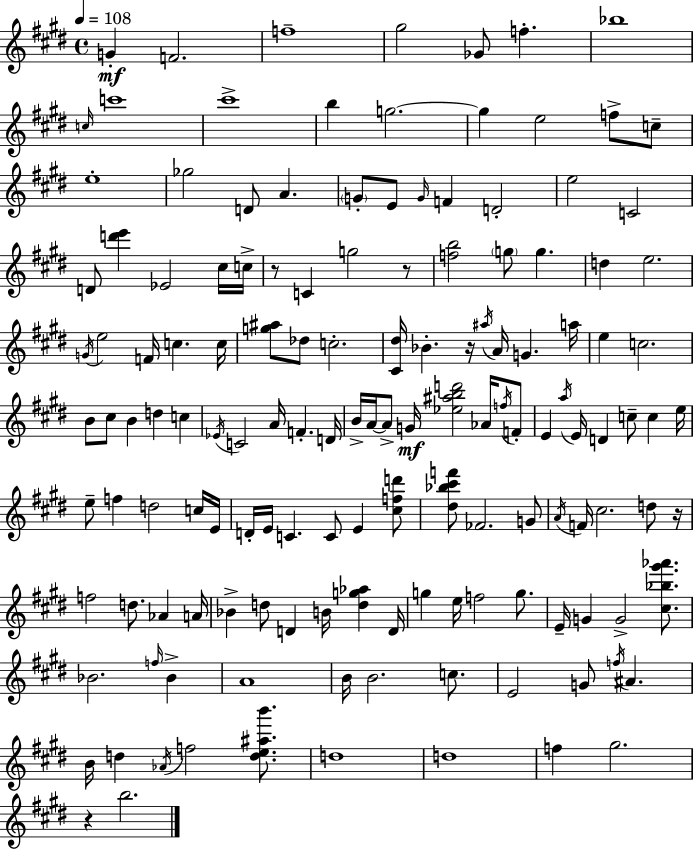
X:1
T:
M:C
L:1/8
Q:1/4=108
K:E
!mf!.=G2 =F6 | !tenuto!=f8 | g4 _G .=f3 | _b8 |
{=c/2} =c'8 | !accent!c'8 | b2 =g6- | =g2 e4 !accent!=f !tenuto!=c |
.e8 | _g4 =D A3 | .=G E {=G/2} =F2 .=D4 | e4 =C4 |
=D [=d'e']2 _E4 c/2 !accent!=c/2 | z =C2 =g4 z | [=fb]4 =g =g3 | =d2 e6 |
{/=G/2} e4 =F/2 =c3 =c/2 | [=g^a] _d .=c6 | [Cd]/2 ._B3 z/2 {/^a/2} =A/2 =G3 =a/2 | e2 =c6 |
B c B2 =d2 =c2 | {/_E/2} =C4 A/2 .=F3 =D/2 | !accent!B/2 A/2- !accent!A !mf!=G/2 [_e^ab=d']4 _A/2 {/=f/2} .=F | E2 {/a/2} E/2 =D2 !tenuto!=c =c2 e/2 |
!tenuto!e =f2 =d4 =c/2 E/2 | .=D/2 E/2 =C3 =C E2 [^c=f=d'] | [d_bc'=f'] _F6 =G | {/A/2} =F/2 c6 =d z/2 |
=f4 =d3/2 _A2 =A/2 | !accent!_B2 =d =D2 =B/2 [=d=g_a]2 =D/2 | =g2 e/2 =f4 =g3/2 | !tenuto!E/2 =G2 !accent!=G4 [c_b^g'_a']3/2 |
_B6 {=f/2} !accent!_B2 | A8 | B/2 B6 =c3/2 | E4 =G {/=f/2} ^A3 |
B/2 =d2 {/_A/2} =f4 [=de^ab']3/2 | =d8 | =d8 | =f2 g6 |
z2 b6 |]